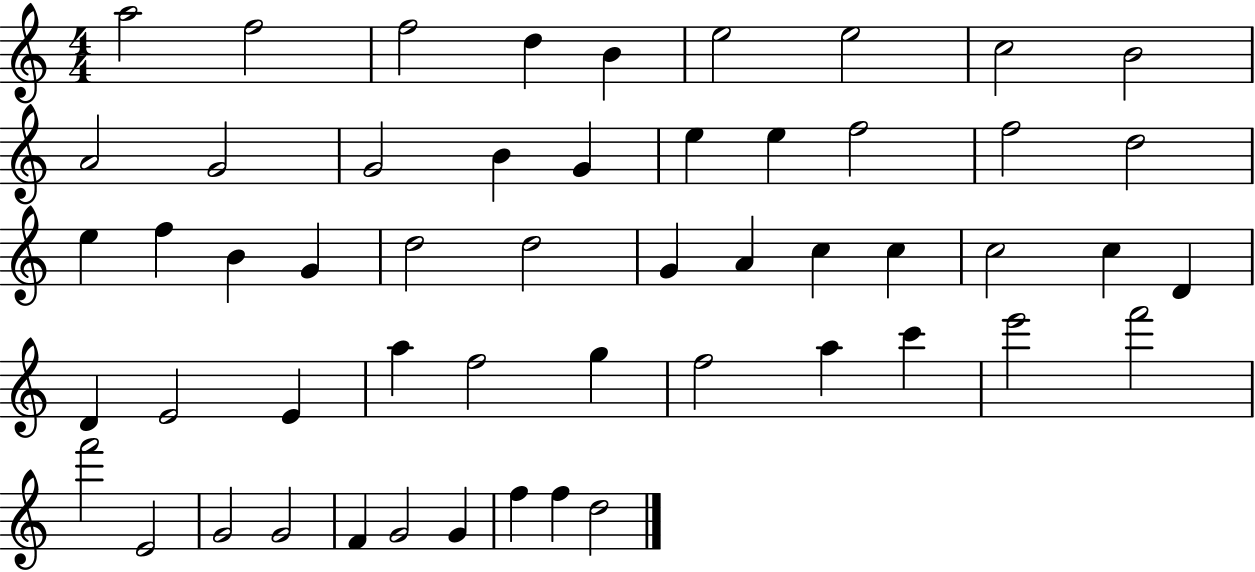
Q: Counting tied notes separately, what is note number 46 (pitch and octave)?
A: G4